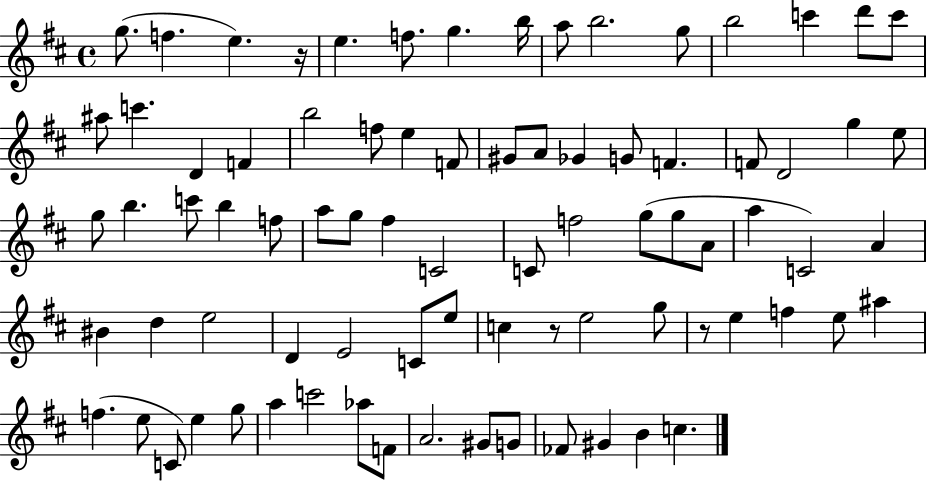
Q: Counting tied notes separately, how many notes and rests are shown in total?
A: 81